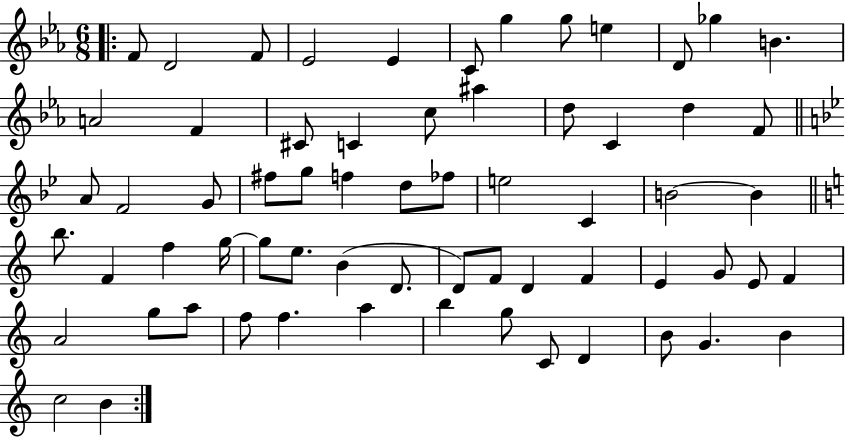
X:1
T:
M:6/8
L:1/8
K:Eb
|: F D4 F | E4 E2 | C g2 g =e2 | D _g2 =B3 |
=A4 F2 | ^C =C2 =c ^a2 | d C2 d2 F ||
K:Gm
A F4 G | ^f g =f2 d _f | =e4 C2 | =B4- =B2 ||
K:C
b3/2 F2 f2 g/2- | g e3/2 (B2 D3/2 | D) F D2 F2 | E2 G E F2 |
A4 g a | f f3 a2 | b2 g C D2 | B G3 B2 |
c4 B2 :|